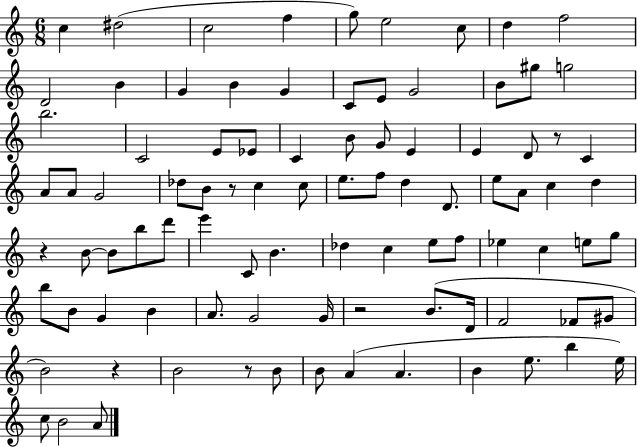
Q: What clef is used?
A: treble